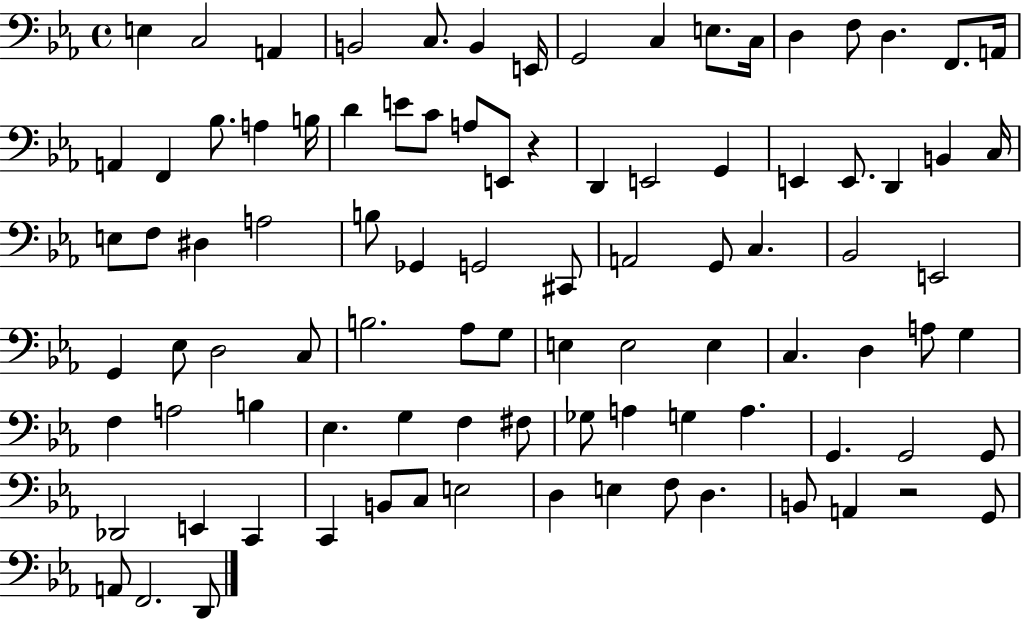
{
  \clef bass
  \time 4/4
  \defaultTimeSignature
  \key ees \major
  e4 c2 a,4 | b,2 c8. b,4 e,16 | g,2 c4 e8. c16 | d4 f8 d4. f,8. a,16 | \break a,4 f,4 bes8. a4 b16 | d'4 e'8 c'8 a8 e,8 r4 | d,4 e,2 g,4 | e,4 e,8. d,4 b,4 c16 | \break e8 f8 dis4 a2 | b8 ges,4 g,2 cis,8 | a,2 g,8 c4. | bes,2 e,2 | \break g,4 ees8 d2 c8 | b2. aes8 g8 | e4 e2 e4 | c4. d4 a8 g4 | \break f4 a2 b4 | ees4. g4 f4 fis8 | ges8 a4 g4 a4. | g,4. g,2 g,8 | \break des,2 e,4 c,4 | c,4 b,8 c8 e2 | d4 e4 f8 d4. | b,8 a,4 r2 g,8 | \break a,8 f,2. d,8 | \bar "|."
}